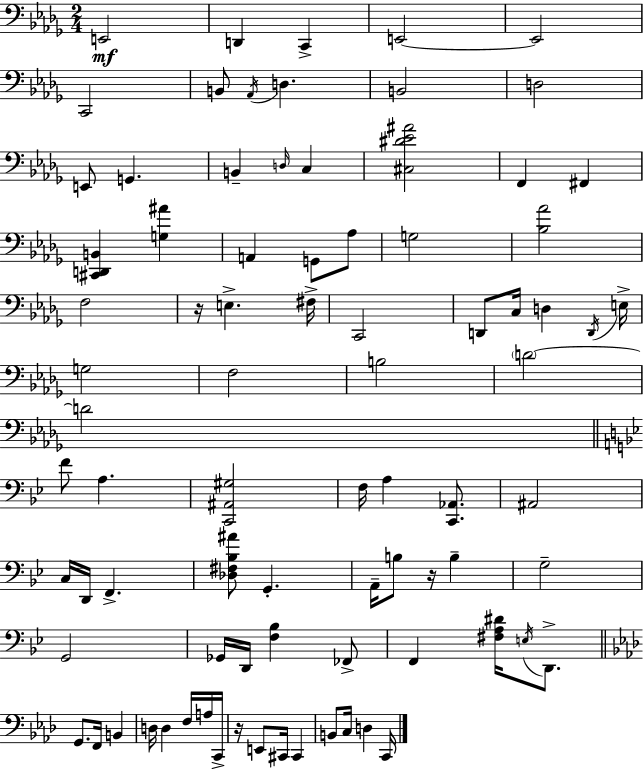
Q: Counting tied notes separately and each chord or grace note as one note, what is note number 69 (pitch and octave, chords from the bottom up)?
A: D3